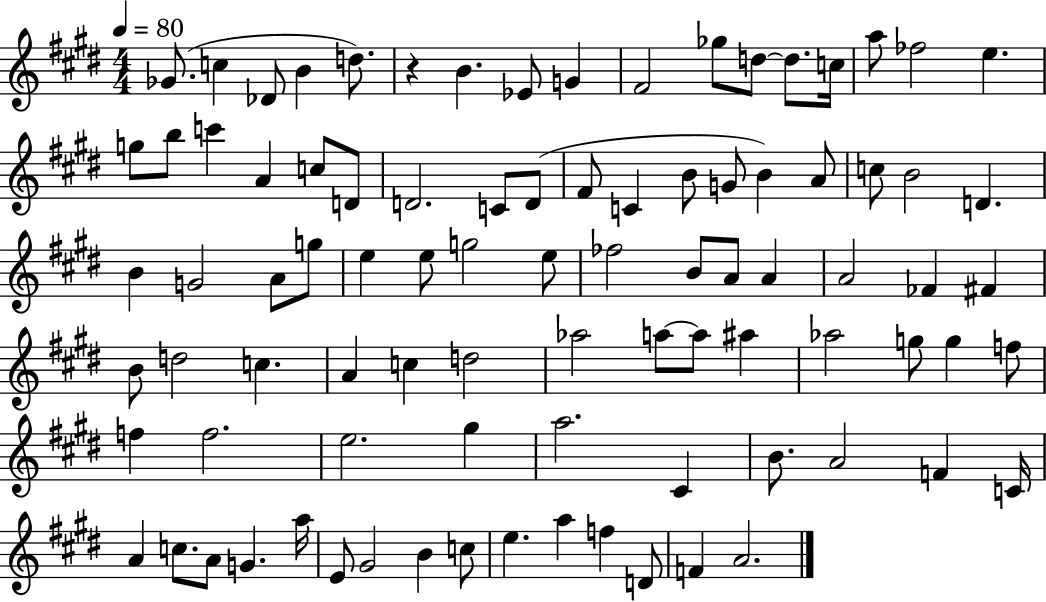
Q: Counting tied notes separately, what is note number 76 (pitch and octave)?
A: A4